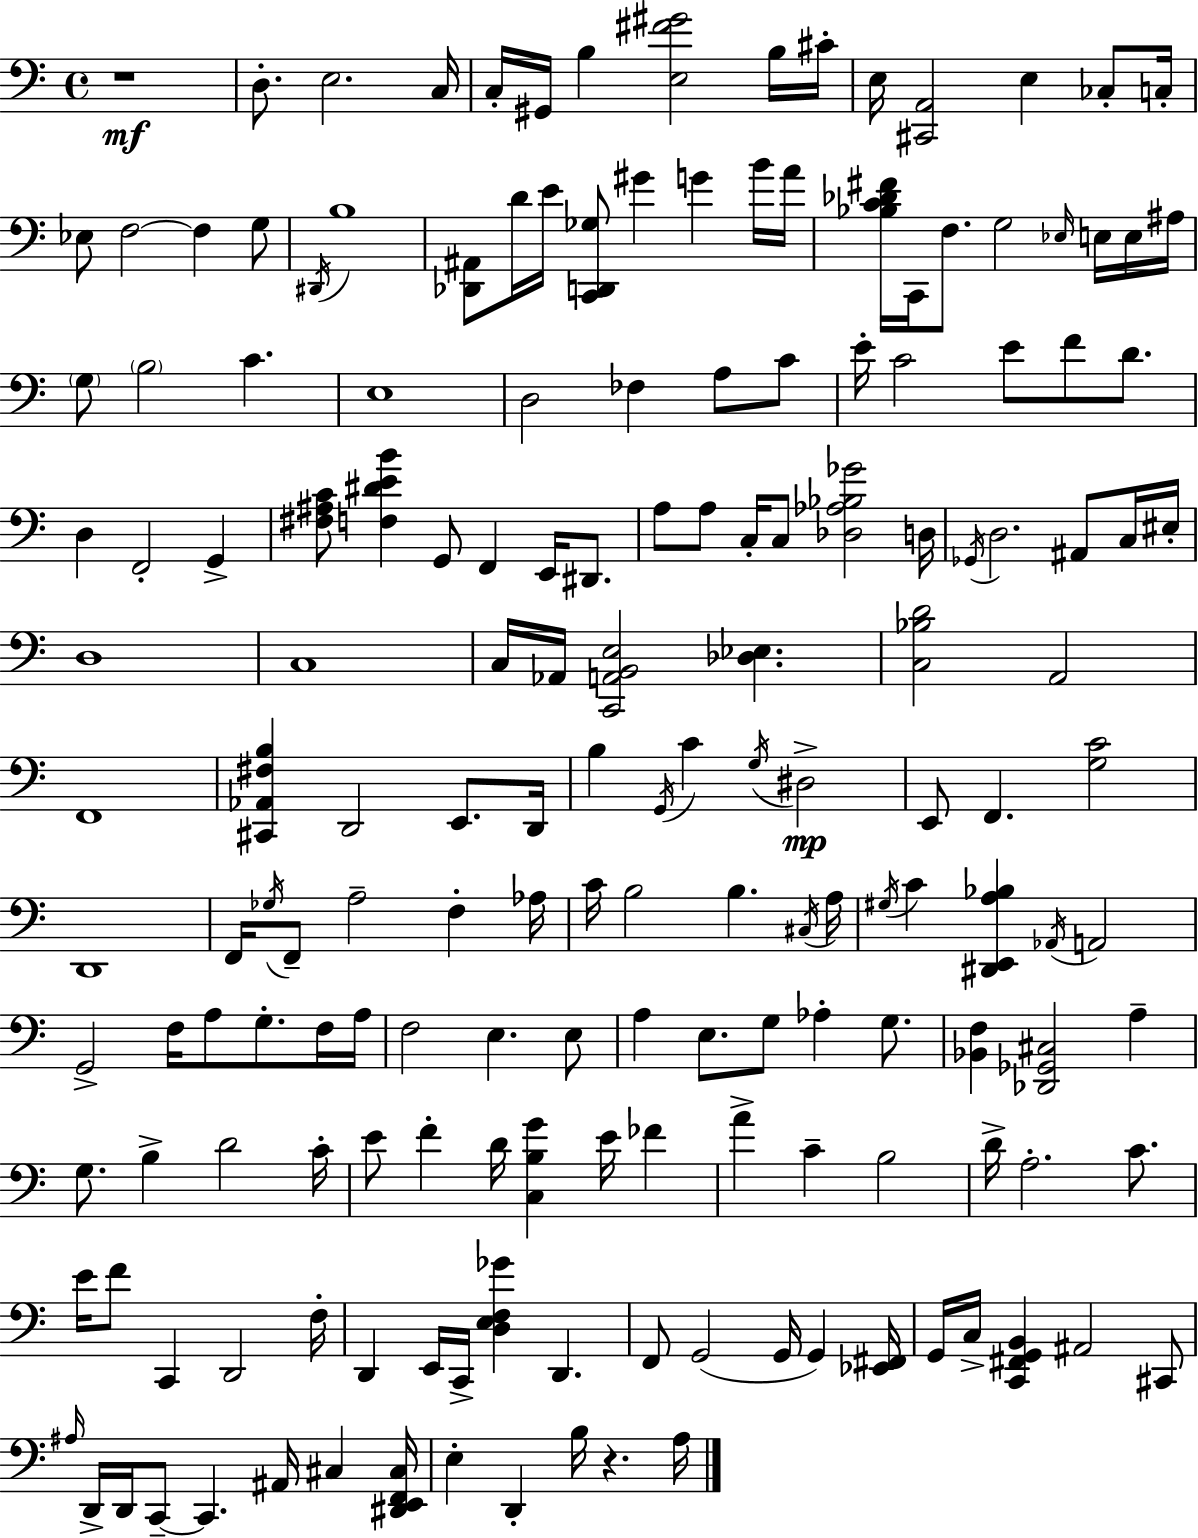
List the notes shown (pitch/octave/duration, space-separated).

R/w D3/e. E3/h. C3/s C3/s G#2/s B3/q [E3,F#4,G#4]/h B3/s C#4/s E3/s [C#2,A2]/h E3/q Cb3/e C3/s Eb3/e F3/h F3/q G3/e {D#2/s} B3/w [Db2,A#2]/e D4/s E4/s [C2,D2,Gb3]/e G#4/q G4/q B4/s A4/s [Bb3,C4,Db4,F#4]/s C2/s F3/e. G3/h {Eb3/s} E3/s E3/s A#3/s G3/e B3/h C4/q. E3/w D3/h Fb3/q A3/e C4/e E4/s C4/h E4/e F4/e D4/e. D3/q F2/h G2/q [F#3,A#3,C4]/e [F3,D#4,E4,B4]/q G2/e F2/q E2/s D#2/e. A3/e A3/e C3/s C3/e [Db3,Ab3,Bb3,Gb4]/h D3/s {Gb2/s} D3/h. A#2/e C3/s E#3/s D3/w C3/w C3/s Ab2/s [C2,A2,B2,E3]/h [Db3,Eb3]/q. [C3,Bb3,D4]/h A2/h F2/w [C#2,Ab2,F#3,B3]/q D2/h E2/e. D2/s B3/q {G2/s} C4/q {G3/s} D#3/h E2/e F2/q. [G3,C4]/h D2/w F2/s {Gb3/s} F2/e A3/h F3/q Ab3/s C4/s B3/h B3/q. {C#3/s} A3/s {G#3/s} C4/q [D#2,E2,A3,Bb3]/q {Ab2/s} A2/h G2/h F3/s A3/e G3/e. F3/s A3/s F3/h E3/q. E3/e A3/q E3/e. G3/e Ab3/q G3/e. [Bb2,F3]/q [Db2,Gb2,C#3]/h A3/q G3/e. B3/q D4/h C4/s E4/e F4/q D4/s [C3,B3,G4]/q E4/s Fb4/q A4/q C4/q B3/h D4/s A3/h. C4/e. E4/s F4/e C2/q D2/h F3/s D2/q E2/s C2/s [D3,E3,F3,Gb4]/q D2/q. F2/e G2/h G2/s G2/q [Eb2,F#2]/s G2/s C3/s [C2,F#2,G2,B2]/q A#2/h C#2/e {A#3/s} D2/s D2/s C2/e C2/q. A#2/s C#3/q [D#2,E2,F2,C#3]/s E3/q D2/q B3/s R/q. A3/s